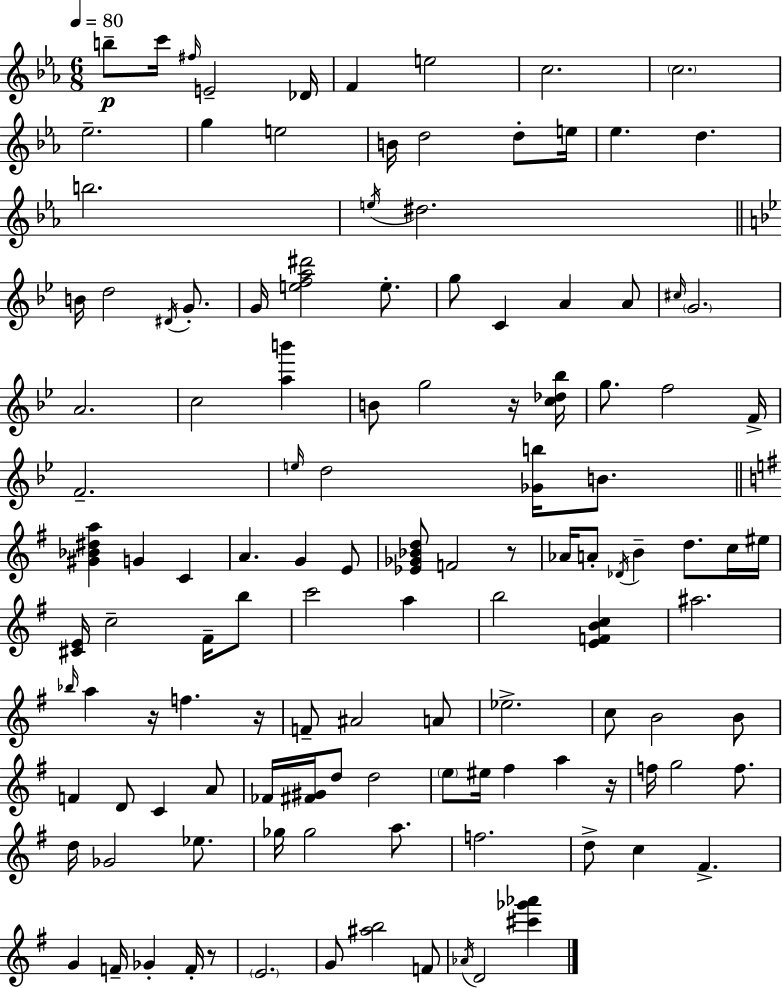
B5/e C6/s {F#5/s} E4/h Db4/s F4/q E5/h C5/h. C5/h. Eb5/h. G5/q E5/h B4/s D5/h D5/e E5/s Eb5/q. D5/q. B5/h. {E5/s} D#5/h. B4/s D5/h {D#4/s} G4/e. G4/s [E5,F5,A5,D#6]/h E5/e. G5/e C4/q A4/q A4/e {C#5/s} G4/h. A4/h. C5/h [A5,B6]/q B4/e G5/h R/s [C5,Db5,Bb5]/s G5/e. F5/h F4/s F4/h. {E5/s} D5/h [Gb4,B5]/s B4/e. [G#4,Bb4,D#5,A5]/q G4/q C4/q A4/q. G4/q E4/e [Eb4,Gb4,Bb4,D5]/e F4/h R/e Ab4/s A4/e {Db4/s} B4/q D5/e. C5/s E#5/s [C#4,E4]/s C5/h F#4/s B5/e C6/h A5/q B5/h [E4,F4,B4,C5]/q A#5/h. {Bb5/s} A5/q R/s F5/q. R/s F4/e A#4/h A4/e Eb5/h. C5/e B4/h B4/e F4/q D4/e C4/q A4/e Fb4/s [F#4,G#4]/s D5/e D5/h E5/e E#5/s F#5/q A5/q R/s F5/s G5/h F5/e. D5/s Gb4/h Eb5/e. Gb5/s Gb5/h A5/e. F5/h. D5/e C5/q F#4/q. G4/q F4/s Gb4/q F4/s R/e E4/h. G4/e [A#5,B5]/h F4/e {Ab4/s} D4/h [C#6,Gb6,Ab6]/q